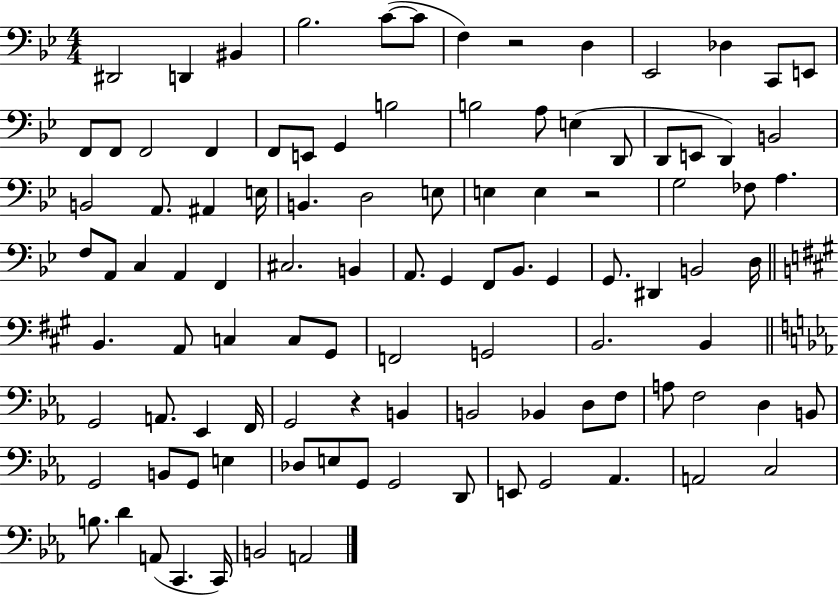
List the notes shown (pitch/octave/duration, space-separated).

D#2/h D2/q B#2/q Bb3/h. C4/e C4/e F3/q R/h D3/q Eb2/h Db3/q C2/e E2/e F2/e F2/e F2/h F2/q F2/e E2/e G2/q B3/h B3/h A3/e E3/q D2/e D2/e E2/e D2/q B2/h B2/h A2/e. A#2/q E3/s B2/q. D3/h E3/e E3/q E3/q R/h G3/h Fb3/e A3/q. F3/e A2/e C3/q A2/q F2/q C#3/h. B2/q A2/e. G2/q F2/e Bb2/e. G2/q G2/e. D#2/q B2/h D3/s B2/q. A2/e C3/q C3/e G#2/e F2/h G2/h B2/h. B2/q G2/h A2/e. Eb2/q F2/s G2/h R/q B2/q B2/h Bb2/q D3/e F3/e A3/e F3/h D3/q B2/e G2/h B2/e G2/e E3/q Db3/e E3/e G2/e G2/h D2/e E2/e G2/h Ab2/q. A2/h C3/h B3/e. D4/q A2/e C2/q. C2/s B2/h A2/h